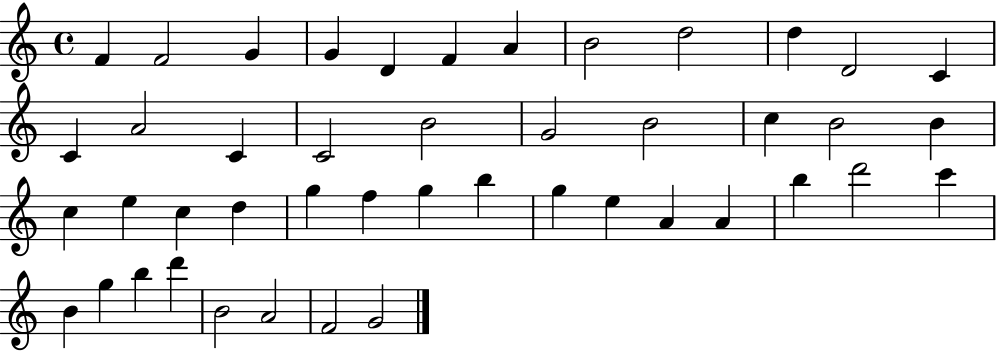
F4/q F4/h G4/q G4/q D4/q F4/q A4/q B4/h D5/h D5/q D4/h C4/q C4/q A4/h C4/q C4/h B4/h G4/h B4/h C5/q B4/h B4/q C5/q E5/q C5/q D5/q G5/q F5/q G5/q B5/q G5/q E5/q A4/q A4/q B5/q D6/h C6/q B4/q G5/q B5/q D6/q B4/h A4/h F4/h G4/h